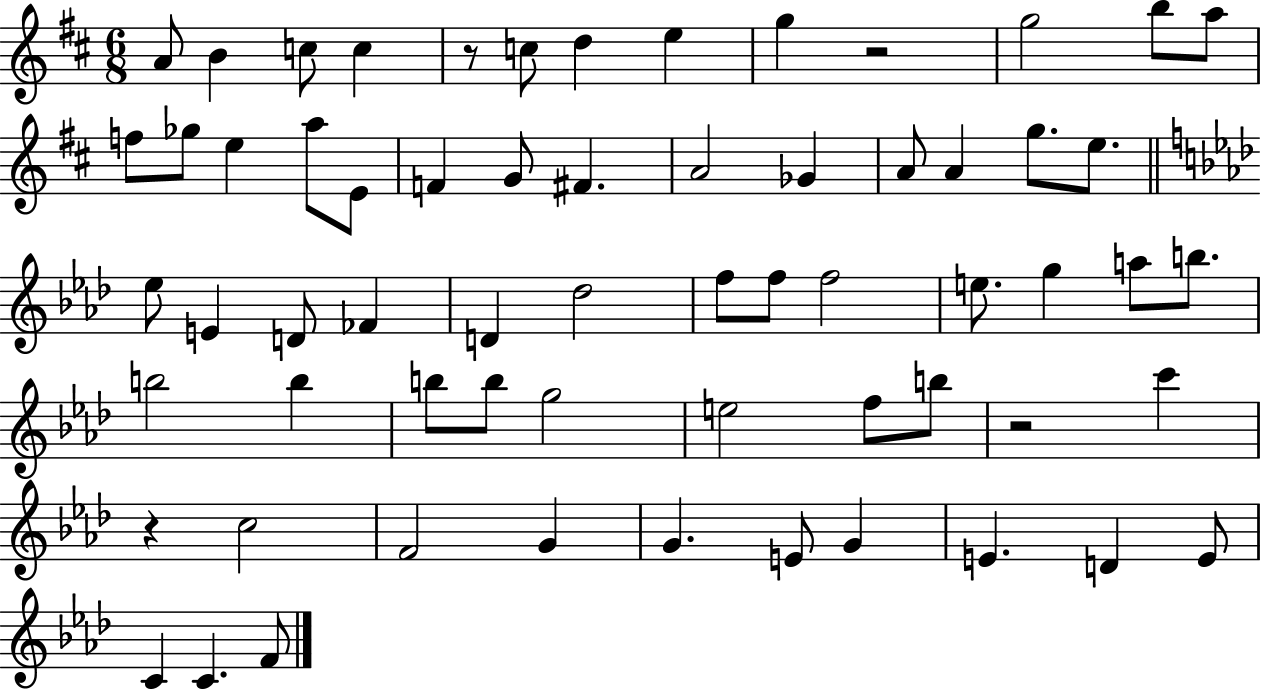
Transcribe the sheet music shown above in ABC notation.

X:1
T:
M:6/8
L:1/8
K:D
A B2 =c =c2 | z =c d2 e2 | g2 z4 | g4 b a |
=f _g e2 a E | =F2 G ^F3 | A4 _G2 | A A2 g3/2 e3/2 ||
K:Ab
e =E2 =D _F2 | =D2 _d4 | f f f4 | =e3/2 g2 =a =b3/2 |
=b4 =b2 | =b =b g4 | =e4 f =b | z4 c'2 |
z2 c4 | F4 G2 | G3 =E G2 | =E3 =D2 =E |
C2 C3 F |]